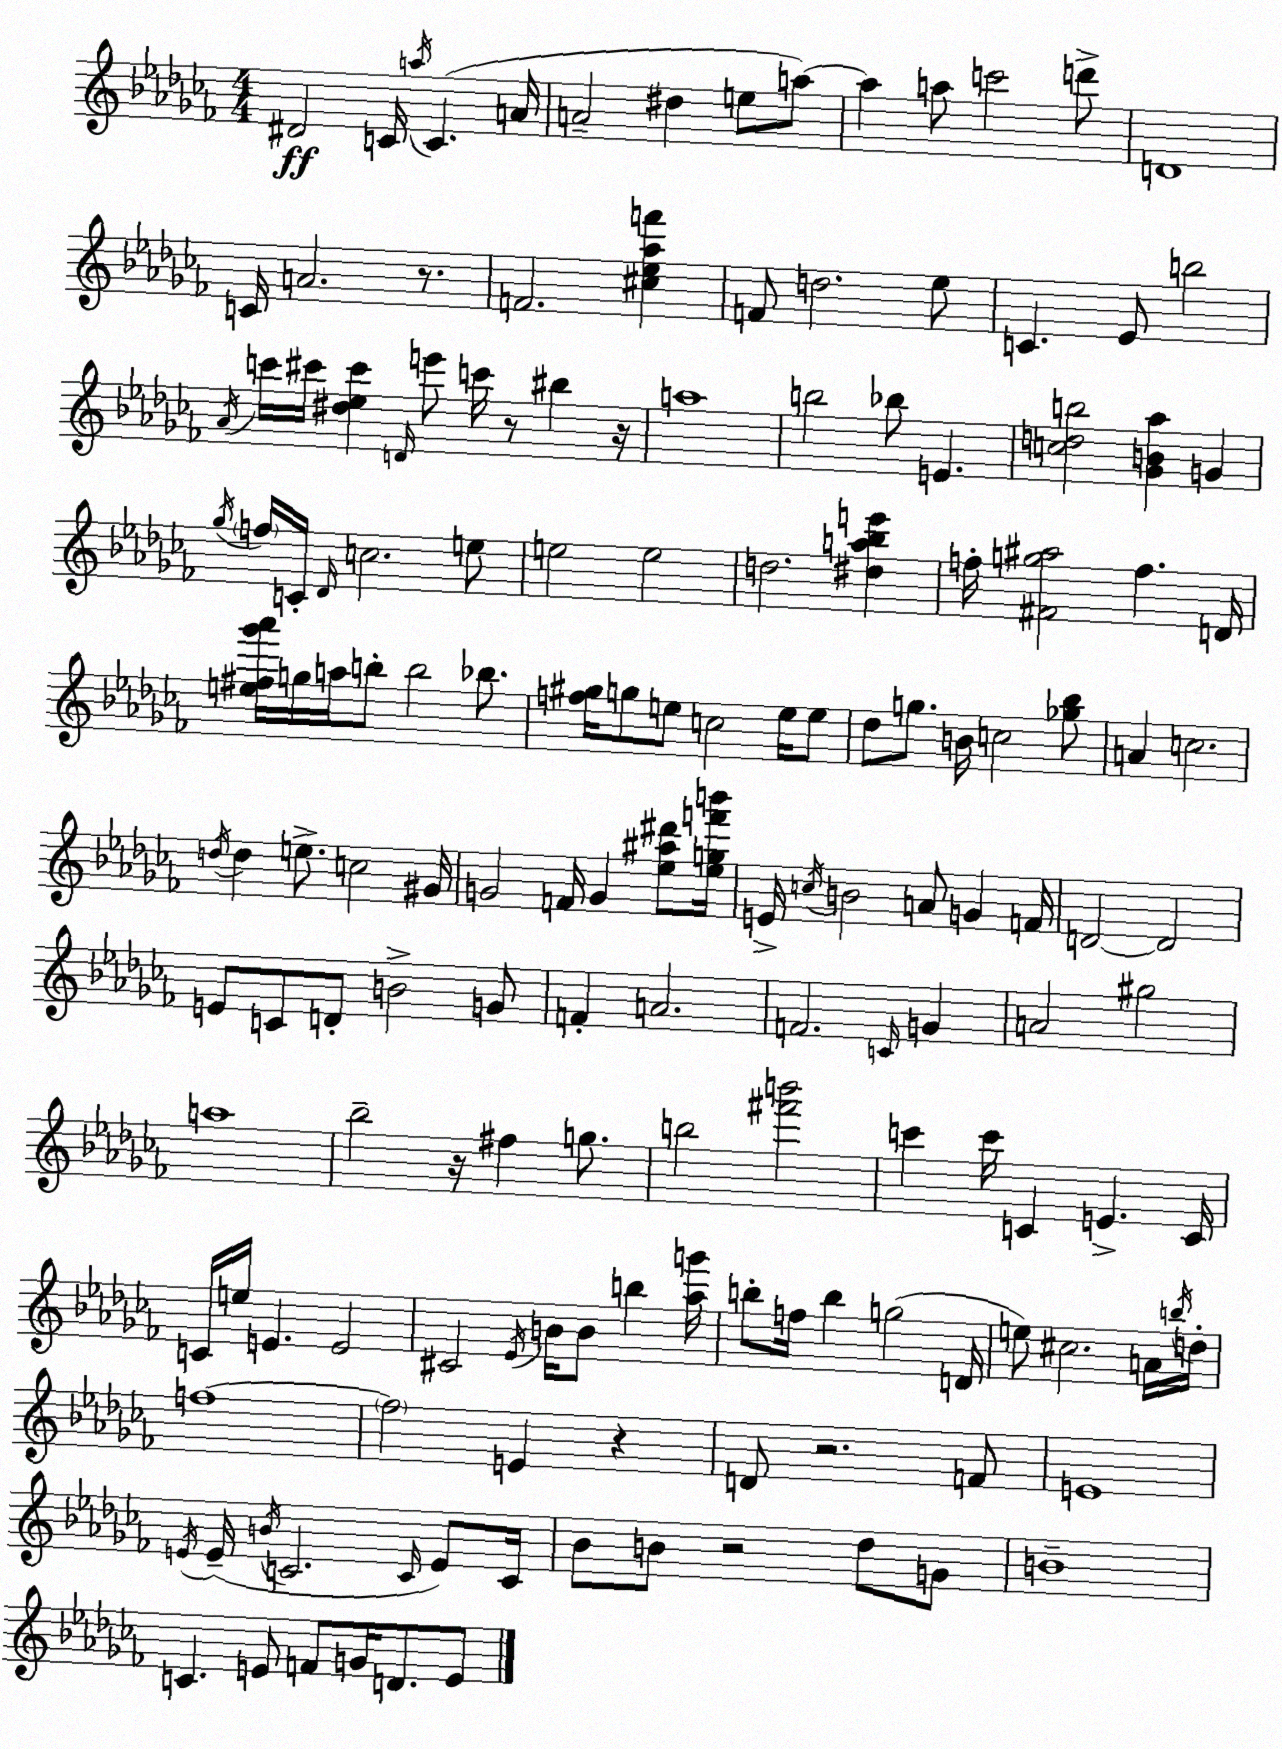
X:1
T:
M:4/4
L:1/8
K:Abm
!ff!^D4 =C/2 {/=a/2} (=C3 =A/2 | !tenuto!=A4 ^d2 =e =a-) | =a2 =a =c'4 !accent!=d' | =D8 |
=C/2 =A6 z3/2 | =F6 [^cea=f']2 | =F =d6 e | =C3 E =b4 |
{/A/2} =c'/2 ^c'/2 [^de^c']2 {=D/2} =e' =c'/2 z ^b2 z/2 | =a8 | =b4 _b =E3 | [=c=d=b]4 [G=Ba]2 =G2 |
{/g/2} =f/2 .=C/2 {D/2} =c6 =e | =e4 =e4 | =d6 [^d=ab=e']2 | .=f/2 [^F=g^a]4 =f3 =D/2 |
[=e^fg'a']/2 =g/2 =a/2 .=b =b4 _b3/2 | [=f^g]/2 =g =e =c4 =e/2 =e | d =g3/2 =B/2 =c4 [_g_b] | =A2 =c6 |
{/=d/2} =d2 !accent!=e3/2 =c4 ^G/2 | =G4 =F/2 =G2 [e^a^d'] [e=g=f'=b']/2 | !accent!=E/2 {/=c/2} =B4 =A =G2 =F/2 | =D4- =D4 |
=E =C .=D !accent!=B4 =G | .=F2 =A6 | =F6 {=C/2} =G2 | =A4 ^g4 |
=a8 | !tenuto!b4 z/2 ^f2 =g3/2 | =b4 [^f'=b']4 | =c'2 =c'/2 =C2 !accent!=E3 =C/2 |
=C/2 =e/2 =E3 =E4 | ^C4 {/E/2} =B/2 =B =b2 [a=g']/2 | .=b =f/2 =b2 (=g4 =D/2 | =e) ^c6 =A/2 {/=b/2} .=d/2 |
=f8- | =f4 =E2 z2 | =D z6 =F | =E8 |
{/=E/2} (!tenuto!=E/2 {/=B/2} =C6 {=C/2} =E) =C/2 | B =B z4 d =G | !tenuto!=B8 | =C3 =E =F =G/2 =D3/2 =E |]